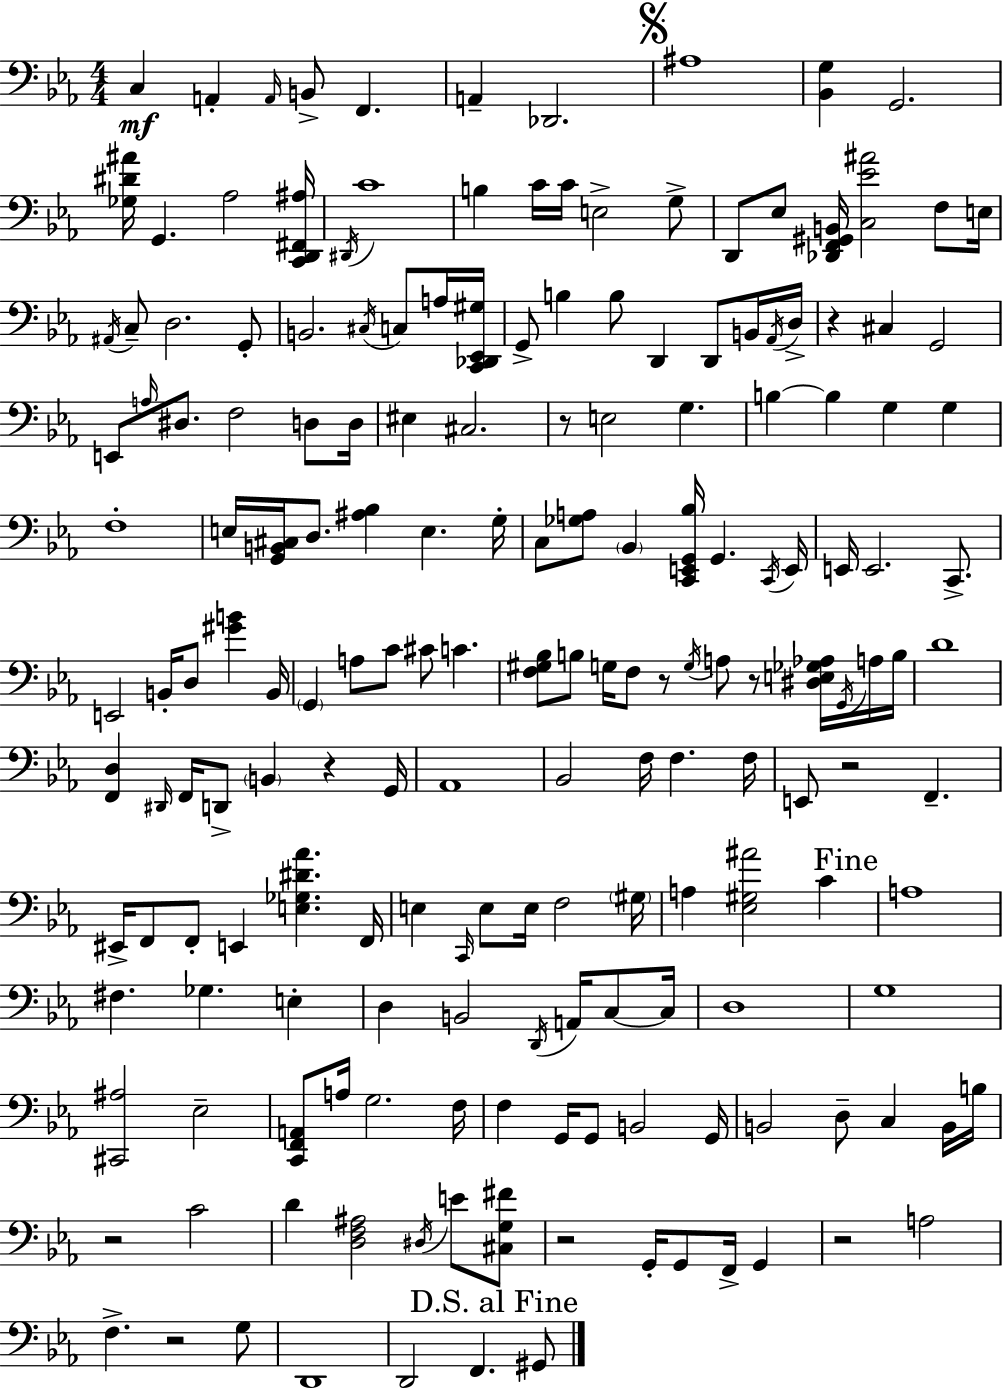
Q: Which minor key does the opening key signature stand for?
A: C minor